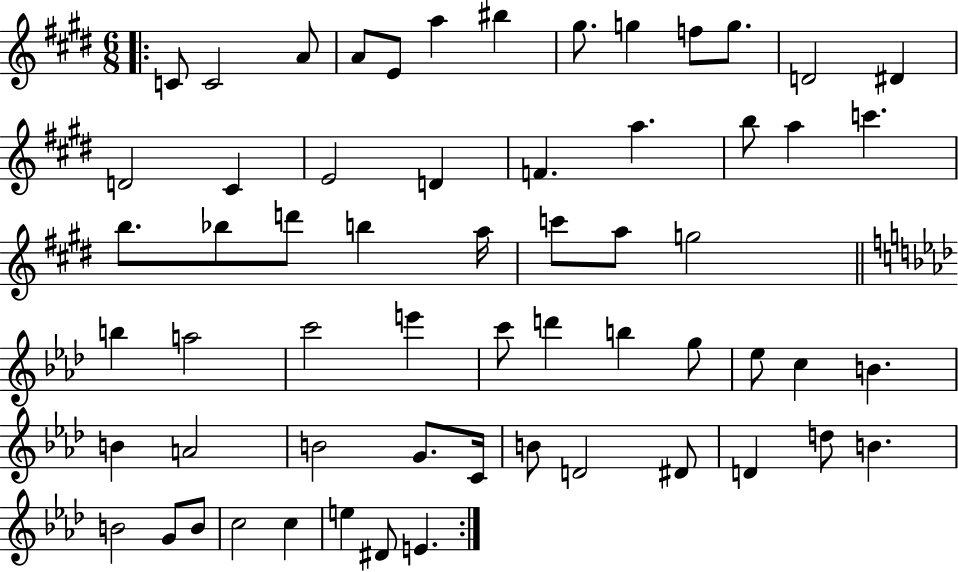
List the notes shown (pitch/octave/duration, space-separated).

C4/e C4/h A4/e A4/e E4/e A5/q B#5/q G#5/e. G5/q F5/e G5/e. D4/h D#4/q D4/h C#4/q E4/h D4/q F4/q. A5/q. B5/e A5/q C6/q. B5/e. Bb5/e D6/e B5/q A5/s C6/e A5/e G5/h B5/q A5/h C6/h E6/q C6/e D6/q B5/q G5/e Eb5/e C5/q B4/q. B4/q A4/h B4/h G4/e. C4/s B4/e D4/h D#4/e D4/q D5/e B4/q. B4/h G4/e B4/e C5/h C5/q E5/q D#4/e E4/q.